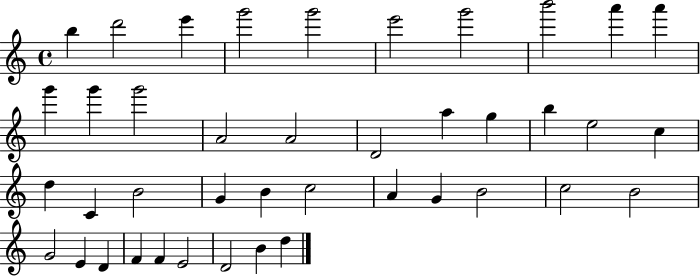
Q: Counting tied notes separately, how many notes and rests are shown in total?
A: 41